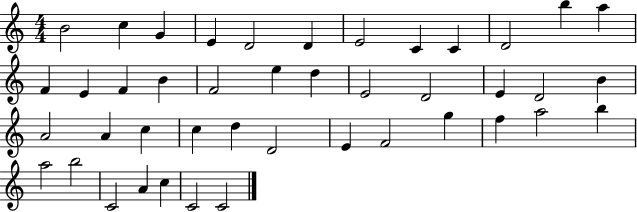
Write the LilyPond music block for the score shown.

{
  \clef treble
  \numericTimeSignature
  \time 4/4
  \key c \major
  b'2 c''4 g'4 | e'4 d'2 d'4 | e'2 c'4 c'4 | d'2 b''4 a''4 | \break f'4 e'4 f'4 b'4 | f'2 e''4 d''4 | e'2 d'2 | e'4 d'2 b'4 | \break a'2 a'4 c''4 | c''4 d''4 d'2 | e'4 f'2 g''4 | f''4 a''2 b''4 | \break a''2 b''2 | c'2 a'4 c''4 | c'2 c'2 | \bar "|."
}